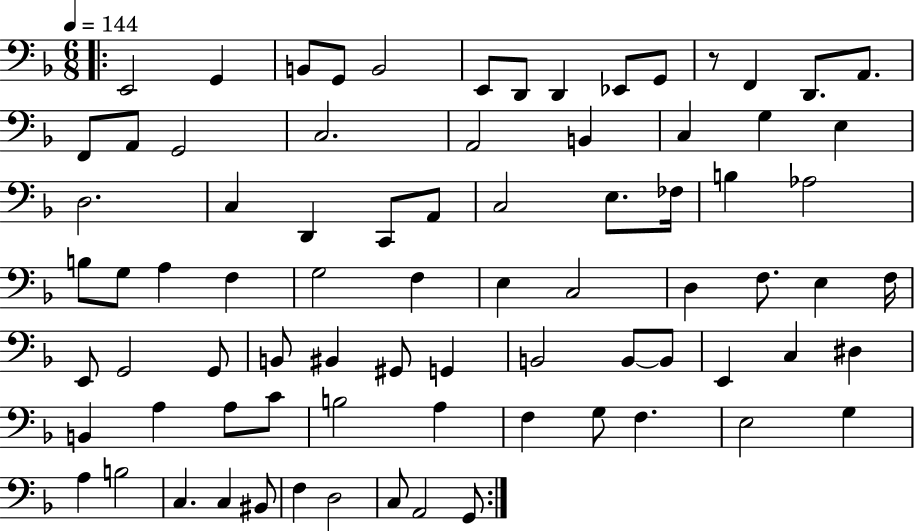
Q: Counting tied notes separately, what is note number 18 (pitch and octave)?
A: A2